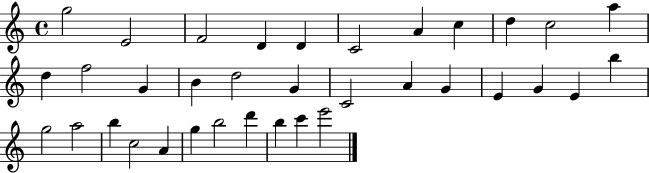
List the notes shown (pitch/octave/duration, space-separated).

G5/h E4/h F4/h D4/q D4/q C4/h A4/q C5/q D5/q C5/h A5/q D5/q F5/h G4/q B4/q D5/h G4/q C4/h A4/q G4/q E4/q G4/q E4/q B5/q G5/h A5/h B5/q C5/h A4/q G5/q B5/h D6/q B5/q C6/q E6/h